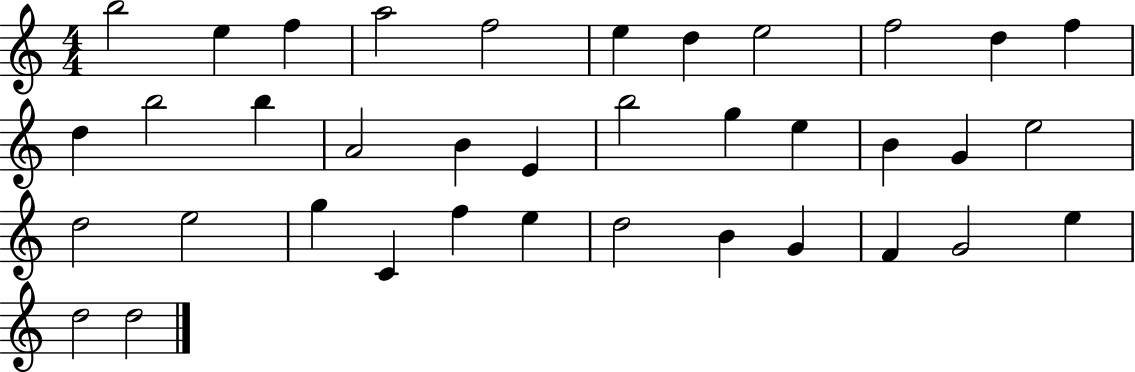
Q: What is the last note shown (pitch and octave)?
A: D5